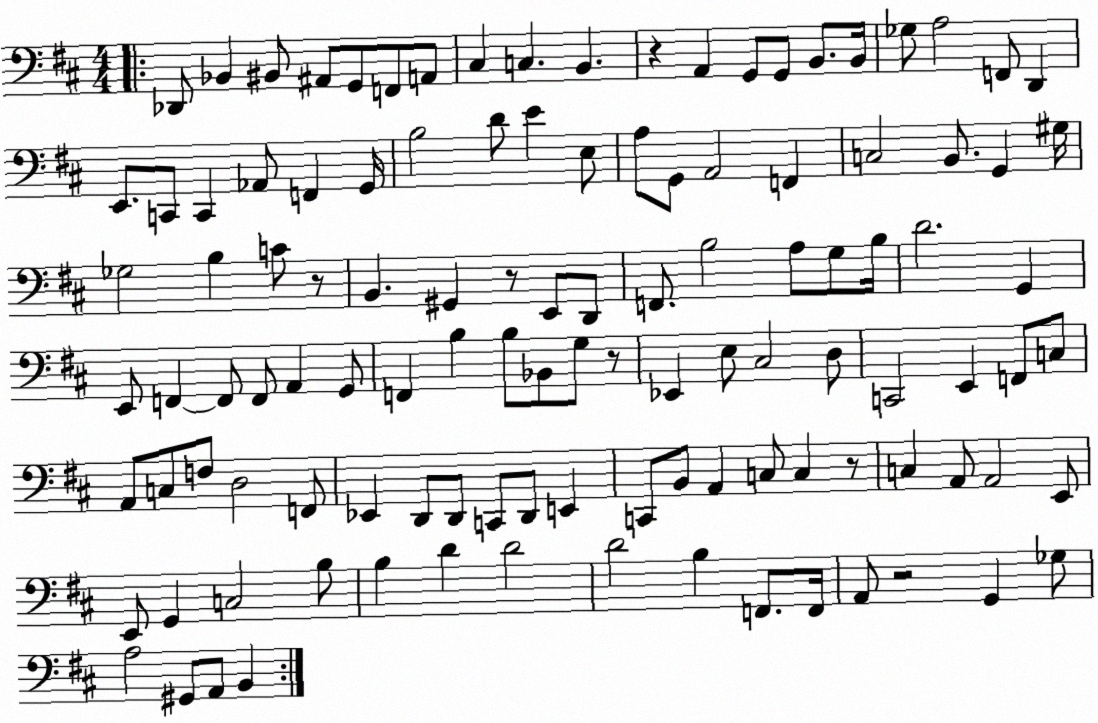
X:1
T:
M:4/4
L:1/8
K:D clef=bass
|: _D,, _B,,2 ^B,, ^A,, G,, =F,, =A,, | C,2 =C,3 B,,3 | z2 A,,2 G,, G,, B,,3/2 B,,/2 | _G, A,4 =F,, D,,2 |
E,,3/2 =C,, =C,,2 _A,, =F,,2 G,,/2 | B,4 D E2 E, | A, G,, A,,4 =F,,2 | =C,4 B,,3/2 G,,2 ^G,/2 |
_G,4 B,2 =C z | B,,3 ^G,,2 z E,, D,, | =F,,3/2 B,4 A, G, B,/2 | D6 G,,2 |
E,, =F,,2- =F,, =F,, A,,2 G,, | =F,,2 B,2 B, _B,, G, z | _E,,2 =E, C,4 D, | =C,,4 E,,2 =F,, =C, |
A,, =C, =F, D,4 =F,, | _E,,2 D,, D,, =C,, D,, =E,,2 | =C,, B,, A,,2 =C, =C,2 z | =C,2 A,, A,,4 E,, |
E,, G,,2 =C,4 B, | B,2 D2 D4 | D4 B,2 =F,,3/2 =F,,/2 | A,, z4 G,,2 _G, |
A,4 ^G,, A,, B,,2 :|